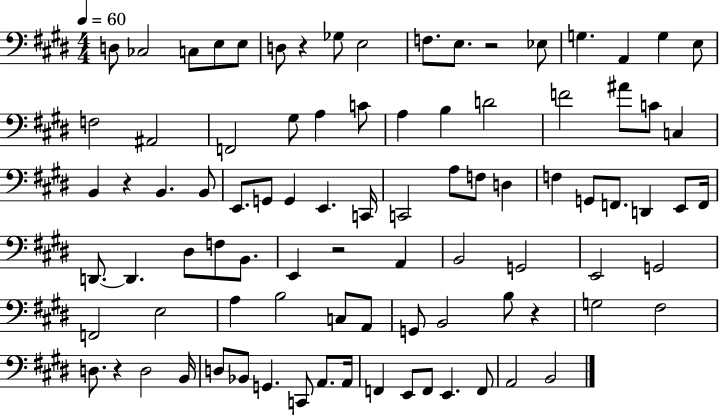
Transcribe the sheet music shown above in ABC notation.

X:1
T:
M:4/4
L:1/8
Q:1/4=60
K:E clef=bass
=D, _C,4 =C, E, E, | =D, z2 _G, E,4 | =F,3/2 E,3/2 z4 _E, | =G,3 A,,2 =G,2 E, |
=F,4 ^A,,4 | =F,,4 G, A,2 =C | A,2 B,2 =D4 | =F4 ^A =C =C,2 |
B,,2 z2 B,,3 B,, | E,,3/2 =G,, =G,,2 E,,3 =C,,/2 | =C,,4 A, =F, =D,2 | =F,2 =G,, =F,,3/2 =D,,2 E,, =F,,/2 |
=D,,3/2- =D,,3 ^D, =F, B,,3/2 | E,,2 z4 A,,2 | B,,4 =G,,4 | E,,4 =G,,4 |
=F,,4 E,4 | A,2 B,4 =C, A,, | =G,, B,,4 B, z2 | =G,4 F,4 |
=D,3/2 z2 =D,4 B,,/2 | =D, _B,, =G,,3 =C,, A,,3/2 A,,/2 | =F,,2 E,, =F,, E,,3 =F,, | A,,4 B,,4 |]